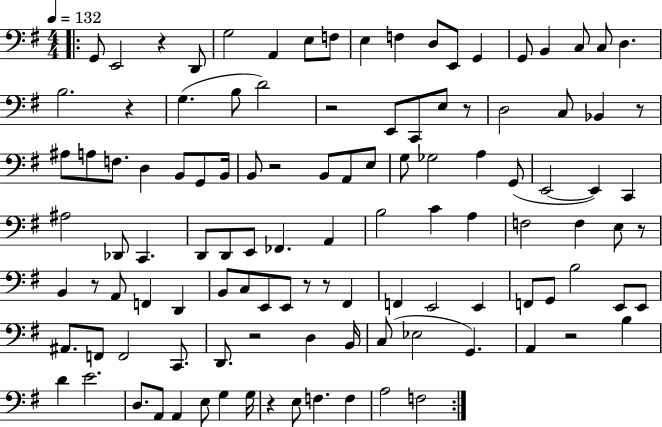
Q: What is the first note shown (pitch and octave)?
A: G2